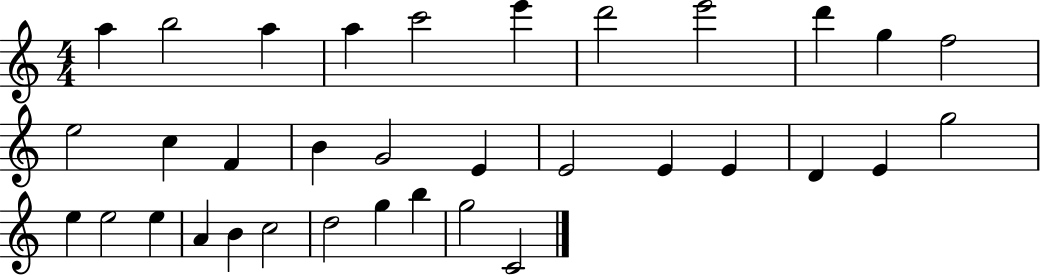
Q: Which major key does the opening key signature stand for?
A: C major